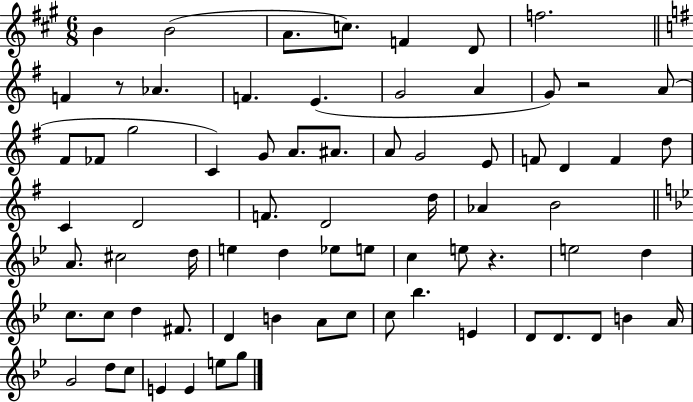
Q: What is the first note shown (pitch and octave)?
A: B4